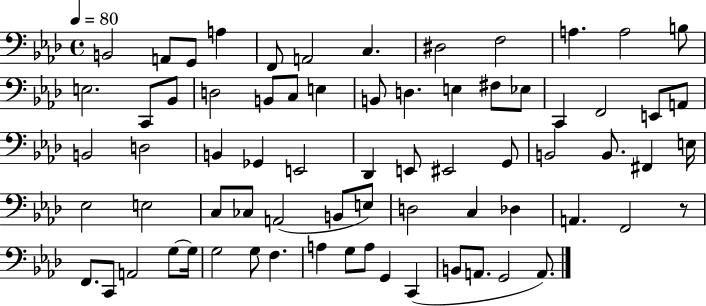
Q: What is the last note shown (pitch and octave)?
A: A2